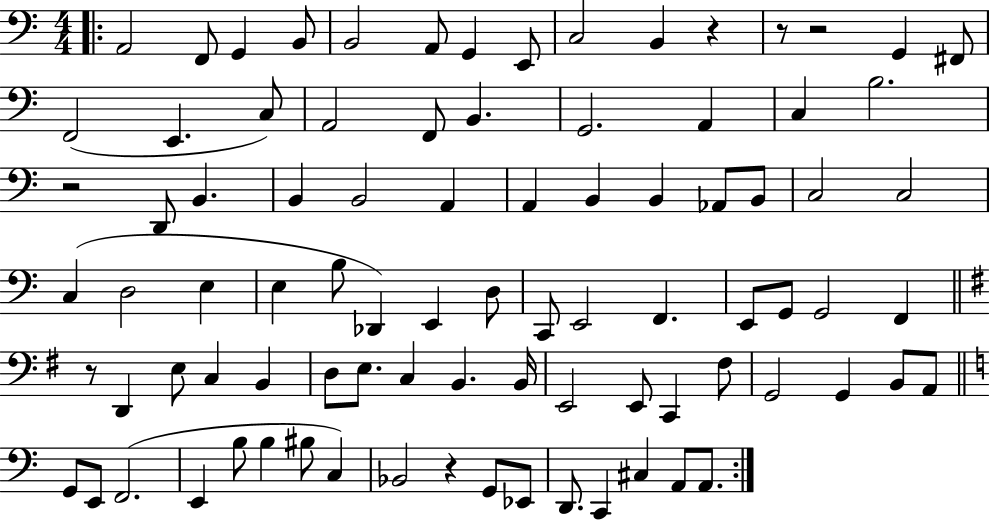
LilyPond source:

{
  \clef bass
  \numericTimeSignature
  \time 4/4
  \key c \major
  \repeat volta 2 { \bar ".|:" a,2 f,8 g,4 b,8 | b,2 a,8 g,4 e,8 | c2 b,4 r4 | r8 r2 g,4 fis,8 | \break f,2( e,4. c8) | a,2 f,8 b,4. | g,2. a,4 | c4 b2. | \break r2 d,8 b,4. | b,4 b,2 a,4 | a,4 b,4 b,4 aes,8 b,8 | c2 c2 | \break c4( d2 e4 | e4 b8 des,4) e,4 d8 | c,8 e,2 f,4. | e,8 g,8 g,2 f,4 | \break \bar "||" \break \key g \major r8 d,4 e8 c4 b,4 | d8 e8. c4 b,4. b,16 | e,2 e,8 c,4 fis8 | g,2 g,4 b,8 a,8 | \break \bar "||" \break \key c \major g,8 e,8 f,2.( | e,4 b8 b4 bis8 c4) | bes,2 r4 g,8 ees,8 | d,8. c,4 cis4 a,8 a,8. | \break }
}